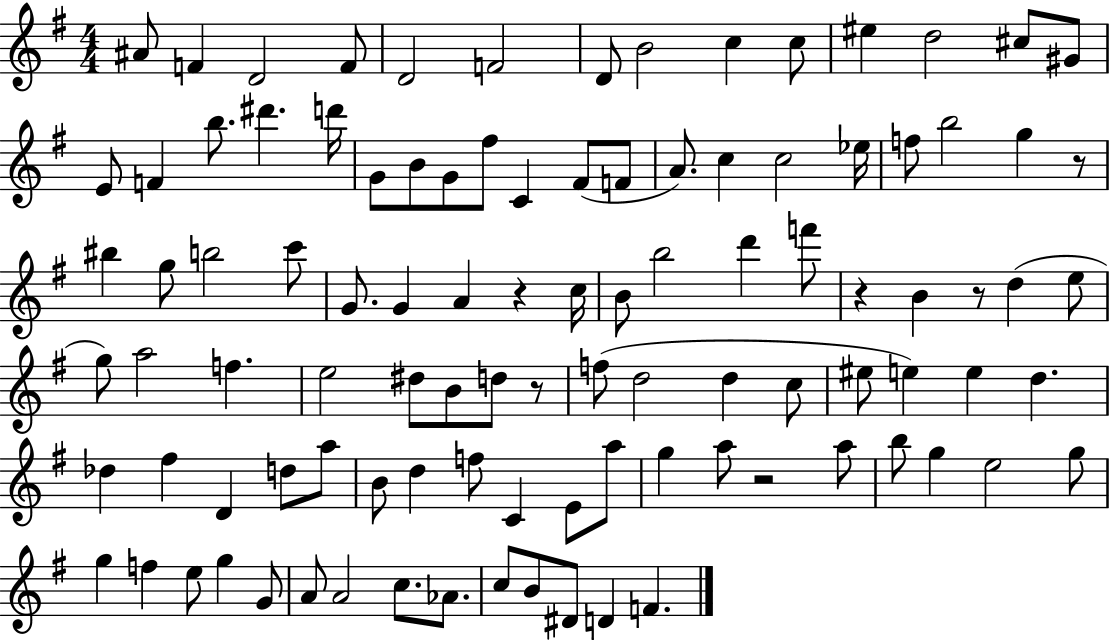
{
  \clef treble
  \numericTimeSignature
  \time 4/4
  \key g \major
  ais'8 f'4 d'2 f'8 | d'2 f'2 | d'8 b'2 c''4 c''8 | eis''4 d''2 cis''8 gis'8 | \break e'8 f'4 b''8. dis'''4. d'''16 | g'8 b'8 g'8 fis''8 c'4 fis'8( f'8 | a'8.) c''4 c''2 ees''16 | f''8 b''2 g''4 r8 | \break bis''4 g''8 b''2 c'''8 | g'8. g'4 a'4 r4 c''16 | b'8 b''2 d'''4 f'''8 | r4 b'4 r8 d''4( e''8 | \break g''8) a''2 f''4. | e''2 dis''8 b'8 d''8 r8 | f''8( d''2 d''4 c''8 | eis''8 e''4) e''4 d''4. | \break des''4 fis''4 d'4 d''8 a''8 | b'8 d''4 f''8 c'4 e'8 a''8 | g''4 a''8 r2 a''8 | b''8 g''4 e''2 g''8 | \break g''4 f''4 e''8 g''4 g'8 | a'8 a'2 c''8. aes'8. | c''8 b'8 dis'8 d'4 f'4. | \bar "|."
}